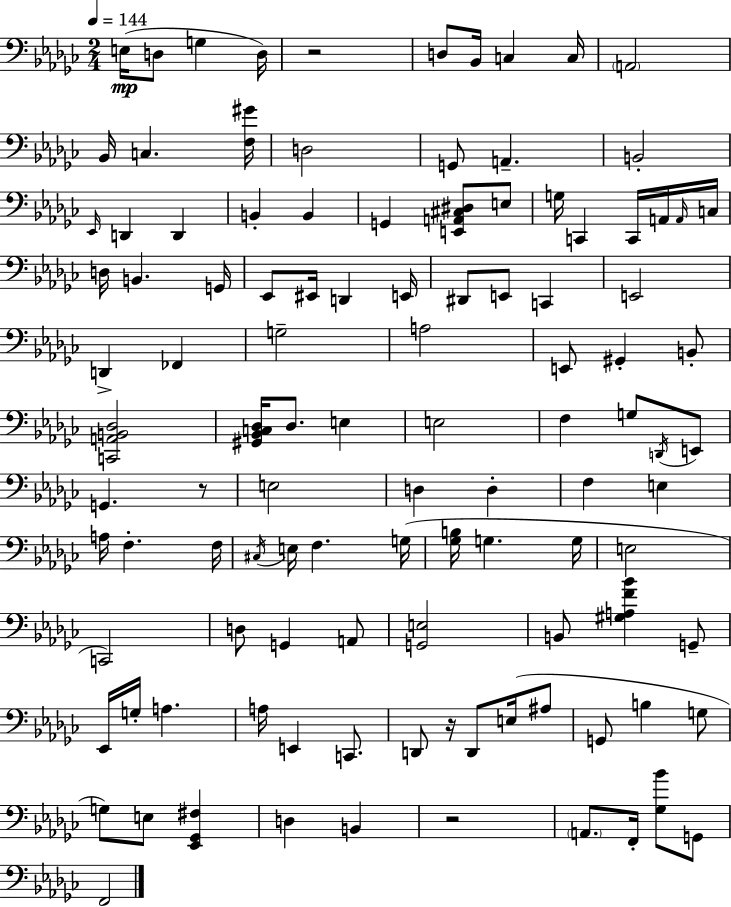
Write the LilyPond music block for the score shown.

{
  \clef bass
  \numericTimeSignature
  \time 2/4
  \key ees \minor
  \tempo 4 = 144
  e16(\mp d8 g4 d16) | r2 | d8 bes,16 c4 c16 | \parenthesize a,2 | \break bes,16 c4. <f gis'>16 | d2 | g,8 a,4.-- | b,2-. | \break \grace { ees,16 } d,4 d,4 | b,4-. b,4 | g,4 <e, a, cis dis>8 e8 | g16 c,4 c,16 a,16 \grace { a,16 } c16 | \break d16 b,4. g,16 | ees,8 eis,16 d,4 e,16 | dis,8 e,8 c,4 | e,2 | \break d,4-> fes,4 | g2-- | a2 | e,8 gis,4-. b,8-. | \break <c, a, b, des>2 | <gis, bes, c des>16 des8. e4 | e2 | f4 g8 \acciaccatura { d,16 } e,8 | \break g,4. r8 | e2 | d4 d4-. | f4 e4 | \break a16 f4.-. f16 | \acciaccatura { cis16 } e16 f4. g16( | <ges b>16 g4. g16 | e2 | \break c,2) | d8 g,4 a,8 | <g, e>2 | b,8 <gis a f' bes'>4 g,8-- | \break ees,16 g16-. a4. | a16 e,4 c,8. | d,8 r16 d,8 e16( ais8 | g,8 b4 g8 | \break g8) e8 <ees, ges, fis>4 | d4 b,4 | r2 | \parenthesize a,8. f,16-. <ges bes'>8 g,8 | \break f,2 | \bar "|."
}